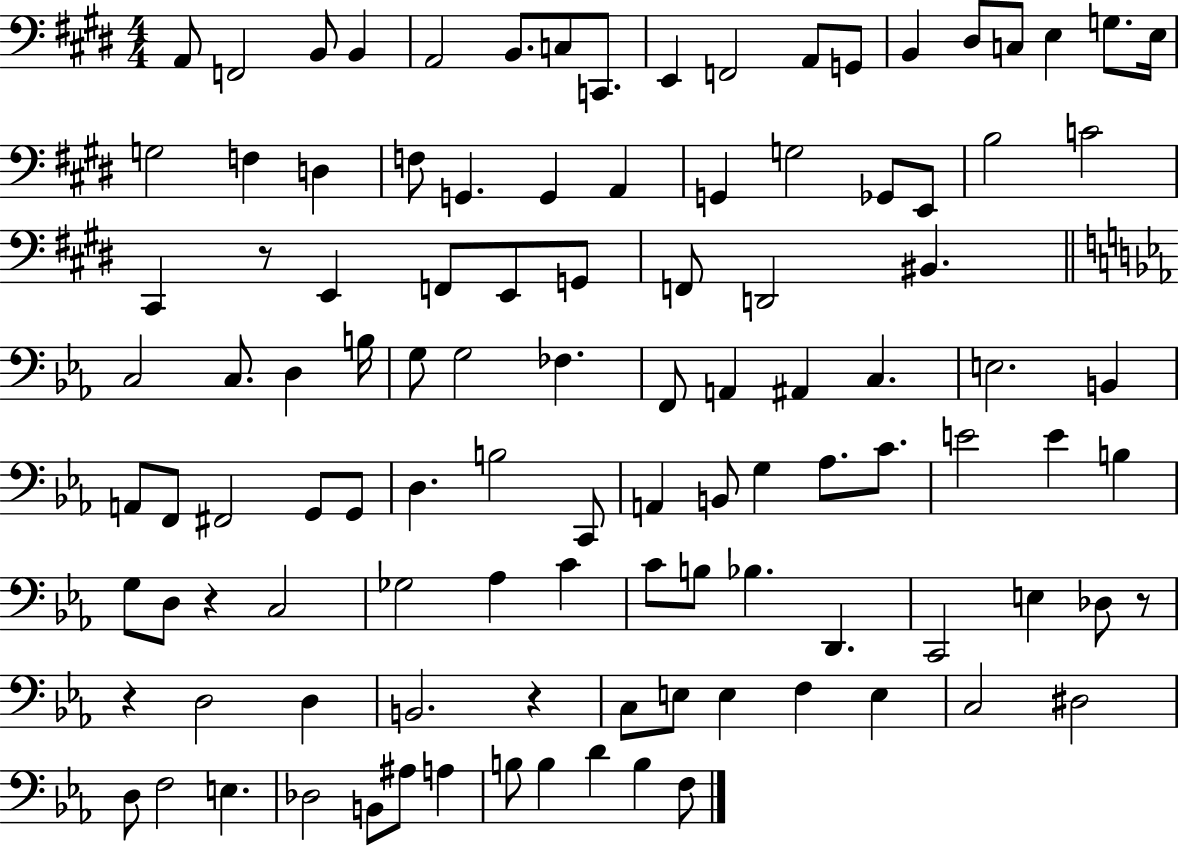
X:1
T:
M:4/4
L:1/8
K:E clef=bass
A,, =F,,4 B,, B,,2 | A,,4 B,,3/2 =C, =C,,3/2 | E,,2 =F,,4 A,, =G,, | B,,2 D, =C, E,2 =G,3/2 E,/2 |
=G,4 =F,2 =D,2 | =F, =G,,3 =G,,2 A,,2 | =G,,2 =G,4 _G,, E,, | B,4 =C4 |
C,,2 z E,,2 =F,, E,, =G,, | =F,, =D,,4 ^B,,3 ||
K:Cm clef=bass
C,4 C,3/2 D,2 =B,/2 | G, G,4 _F,3 | F,, =A,,2 ^A,,2 C,3 | =E,6 =B,,2 |
=A,, F,, ^F,,4 G,, G,, | D,3 =B,4 C,, | =A,,2 =B,, G,2 _A,3/2 C3/2 | =E4 =E2 =B,2 |
G, D, z2 C,4 | _G,4 A,2 C2 | C =B, _B,3 D,,3 | C,,4 =E,2 _D, z |
z2 D,4 D,2 | =B,,6 z2 | C, =E, =E,2 F,2 =E,2 | C,4 ^D,4 |
D, F,4 =E,3 | _D,4 =B,, ^A, =A,2 | =B, =B,2 D2 =B,2 F, |]